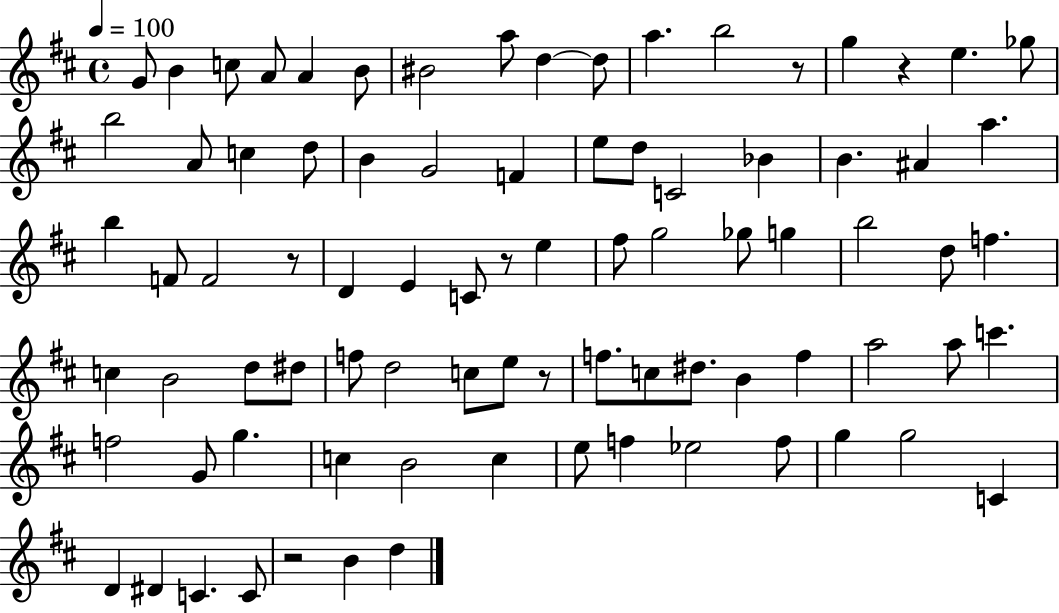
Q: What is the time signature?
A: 4/4